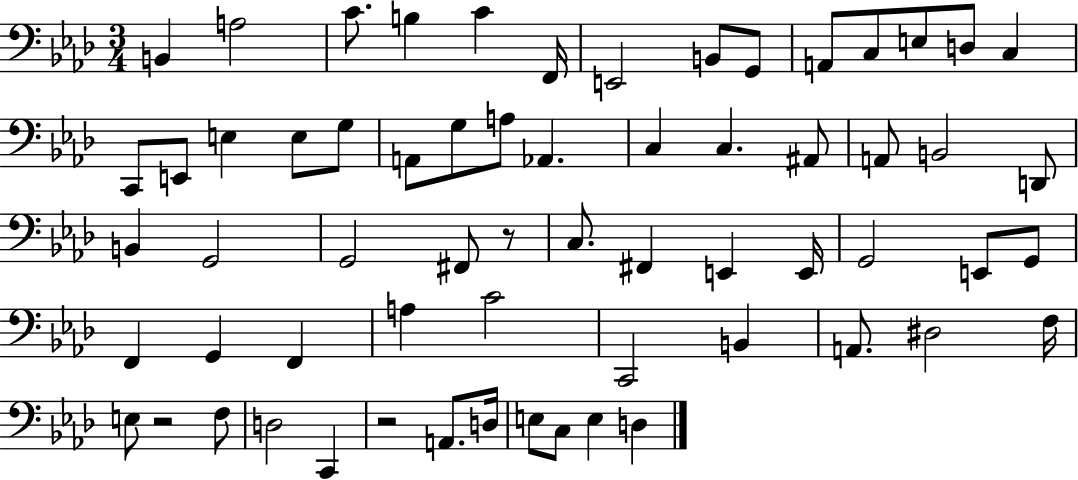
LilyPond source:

{
  \clef bass
  \numericTimeSignature
  \time 3/4
  \key aes \major
  b,4 a2 | c'8. b4 c'4 f,16 | e,2 b,8 g,8 | a,8 c8 e8 d8 c4 | \break c,8 e,8 e4 e8 g8 | a,8 g8 a8 aes,4. | c4 c4. ais,8 | a,8 b,2 d,8 | \break b,4 g,2 | g,2 fis,8 r8 | c8. fis,4 e,4 e,16 | g,2 e,8 g,8 | \break f,4 g,4 f,4 | a4 c'2 | c,2 b,4 | a,8. dis2 f16 | \break e8 r2 f8 | d2 c,4 | r2 a,8. d16 | e8 c8 e4 d4 | \break \bar "|."
}